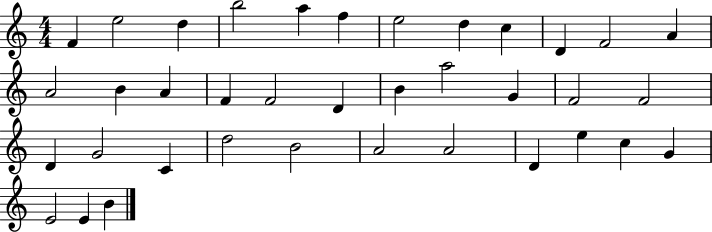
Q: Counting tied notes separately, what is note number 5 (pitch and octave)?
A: A5